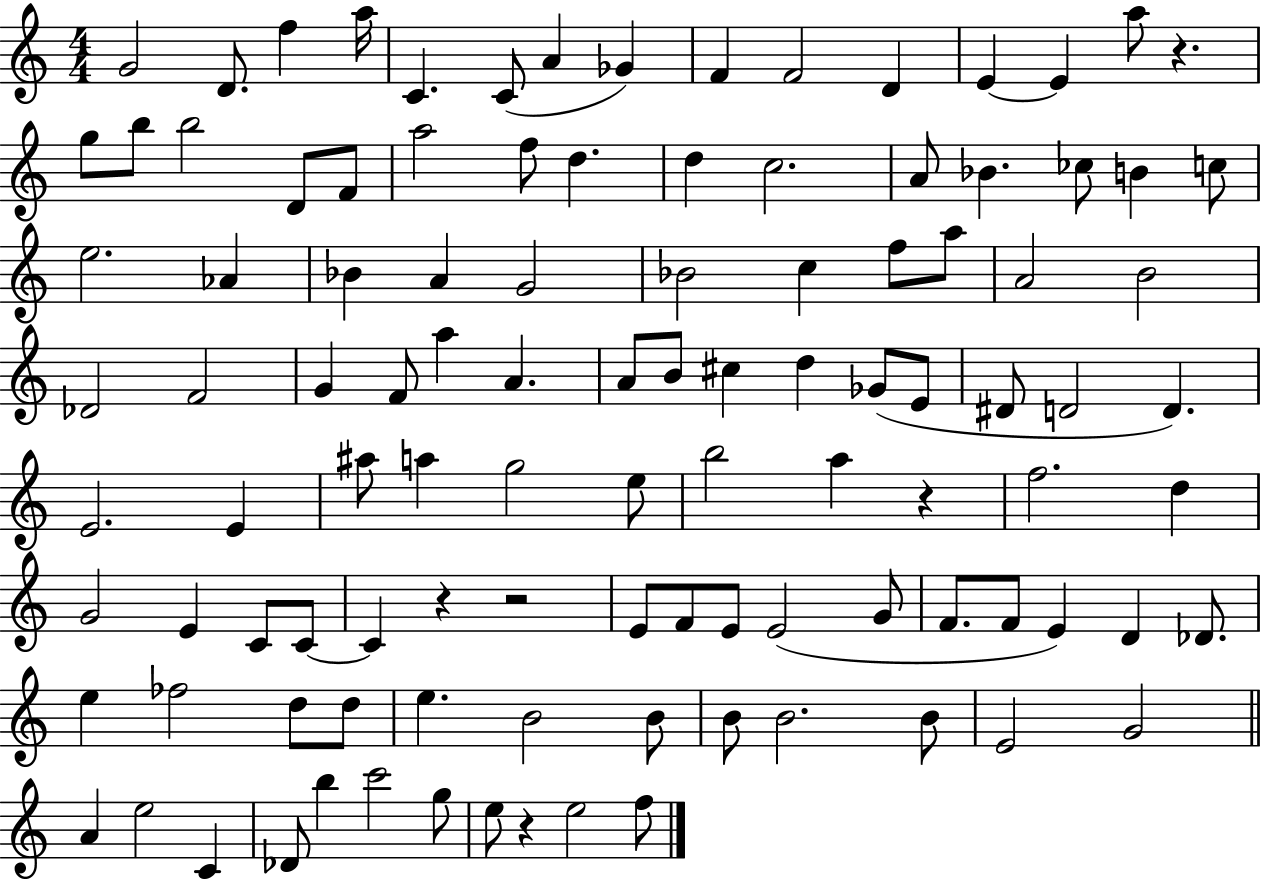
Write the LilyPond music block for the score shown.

{
  \clef treble
  \numericTimeSignature
  \time 4/4
  \key c \major
  g'2 d'8. f''4 a''16 | c'4. c'8( a'4 ges'4) | f'4 f'2 d'4 | e'4~ e'4 a''8 r4. | \break g''8 b''8 b''2 d'8 f'8 | a''2 f''8 d''4. | d''4 c''2. | a'8 bes'4. ces''8 b'4 c''8 | \break e''2. aes'4 | bes'4 a'4 g'2 | bes'2 c''4 f''8 a''8 | a'2 b'2 | \break des'2 f'2 | g'4 f'8 a''4 a'4. | a'8 b'8 cis''4 d''4 ges'8( e'8 | dis'8 d'2 d'4.) | \break e'2. e'4 | ais''8 a''4 g''2 e''8 | b''2 a''4 r4 | f''2. d''4 | \break g'2 e'4 c'8 c'8~ | c'4 r4 r2 | e'8 f'8 e'8 e'2( g'8 | f'8. f'8 e'4) d'4 des'8. | \break e''4 fes''2 d''8 d''8 | e''4. b'2 b'8 | b'8 b'2. b'8 | e'2 g'2 | \break \bar "||" \break \key c \major a'4 e''2 c'4 | des'8 b''4 c'''2 g''8 | e''8 r4 e''2 f''8 | \bar "|."
}